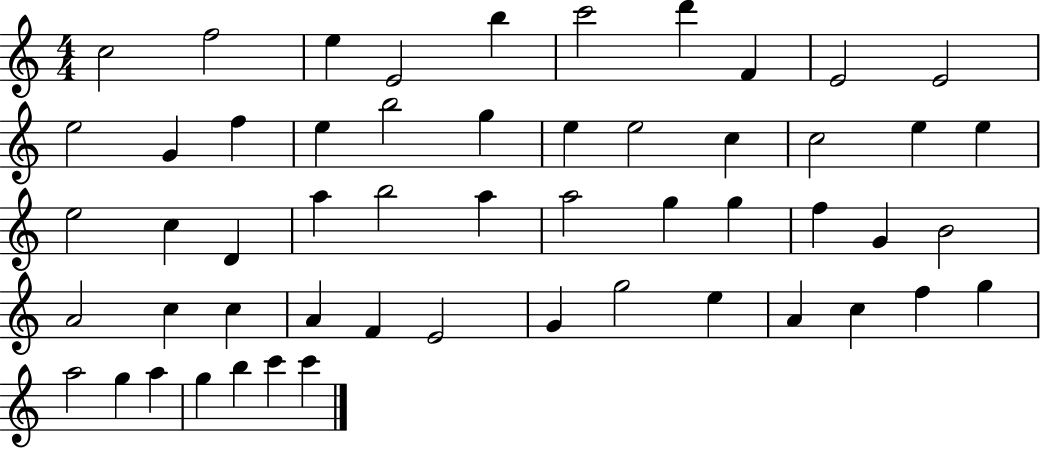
C5/h F5/h E5/q E4/h B5/q C6/h D6/q F4/q E4/h E4/h E5/h G4/q F5/q E5/q B5/h G5/q E5/q E5/h C5/q C5/h E5/q E5/q E5/h C5/q D4/q A5/q B5/h A5/q A5/h G5/q G5/q F5/q G4/q B4/h A4/h C5/q C5/q A4/q F4/q E4/h G4/q G5/h E5/q A4/q C5/q F5/q G5/q A5/h G5/q A5/q G5/q B5/q C6/q C6/q